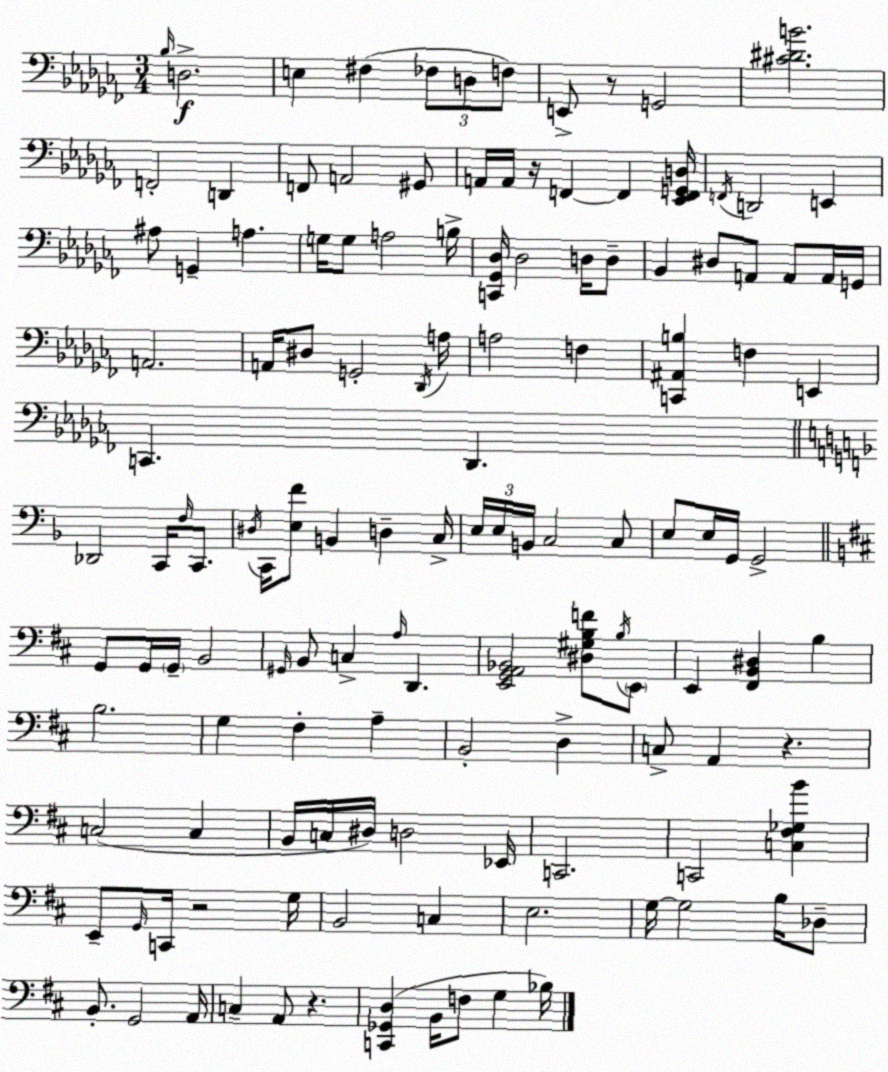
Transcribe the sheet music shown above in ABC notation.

X:1
T:
M:3/4
L:1/8
K:Abm clef=bass
{B,/2} !f!!accent!=D,6 | =E,2 (^F,2 (3_F, =D, =F,) | !accent!=E,, z =G,,4 | [^C^D=B]6 |
.=F,,4 =D,,2 | =F,, =A,,4 ^G,, | =A,,/2 =A,,/2 z/2 =F,,2- =F,,2 [E,,=F,,=G,,=D,]/2 | {/=F,,/2} =D,,4 =E,,2 |
^A, !tenuto!=G,,2 =A,3 | =G,/2 =G, =A,4 !accent!=B,/2 | [=C,,G,,D,]/2 D,4 =D,/2 !tenuto!=D, | B,,2 ^D, =A,, =A,, =A,,/2 =G,,/2 |
=A,,6 | =A,,/2 ^D, .=G,,4 {/_D,,/2} =A,/2 | =A,4 =F,2 | [=C,,^A,,=B,]2 =F,2 =E,,2 |
=C,,3 D,,3 ||
K:F clef=bass
_D,,4 C,,/2 {F,/2} C,,3/2 | {/^D,/2} C,,/2 [E,F] =B,,2 !tenuto!=D,2 !accent!C,/2 | (3E,/2 E,/2 =B,,/2 C,4 C, | E, E,/2 G,,/2 !accent!G,,4 ||
K:D clef=bass
G,, G,,/2 !tenuto!G,,/2 B,,4 | {^G,,/2} B,, !accent!=C,2 {A,/2} D,,3 | [E,,G,,A,,_B,,]4 [^D,^G,=B,=F] {/=B,/2} E,, | E,,2 [F,,B,,^D,]2 B,2 |
B,6 | G,2 .F,2 !tenuto!A,2 | .B,,4 !accent!D,2 | !accent!=C, A,,2 z3 |
(=C,4 =C,2 | B,,/2 =C,/2 ^D,/2) =D,4 _E,,/2 | =C,,6 | =C,,4 [=C,F,_G,B]2 |
!tenuto!E,, {G,,/2} =C,,/2 z4 G,/2 | B,,4 =C,2 | E,6 | G,/2- G,4 B,/2 !tenuto!_D, |
.B,,3/2 G,,4 A,,/2 | !tenuto!=C,2 A,, z3 | ([=C,,_G,,D,]2 B,,/2 =F, =G,2 _B,/2) |]